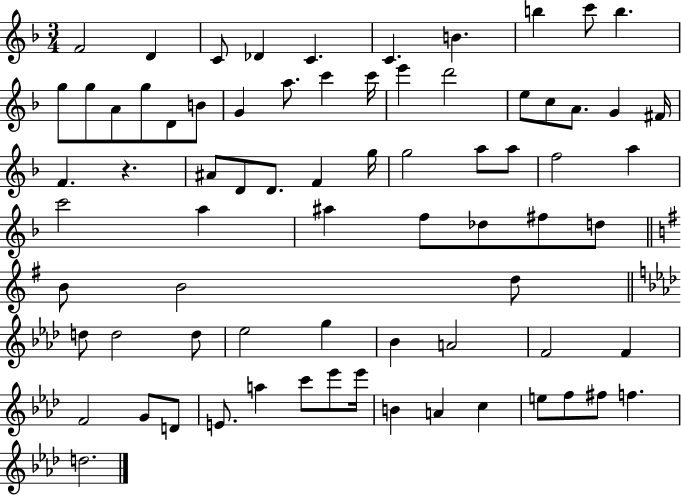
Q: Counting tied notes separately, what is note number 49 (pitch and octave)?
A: D5